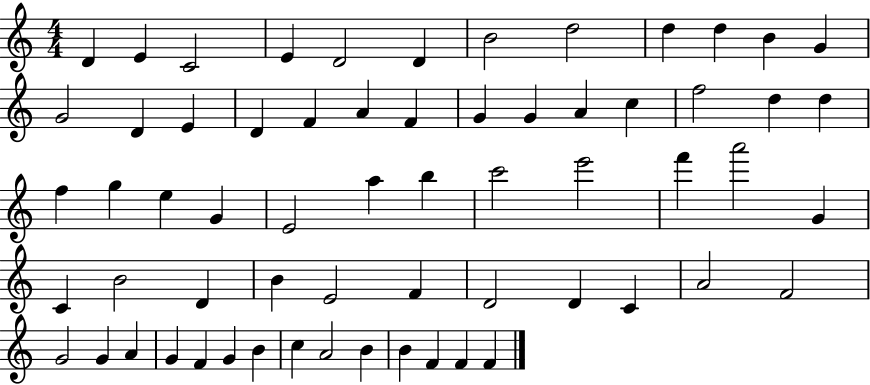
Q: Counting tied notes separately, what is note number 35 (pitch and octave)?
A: E6